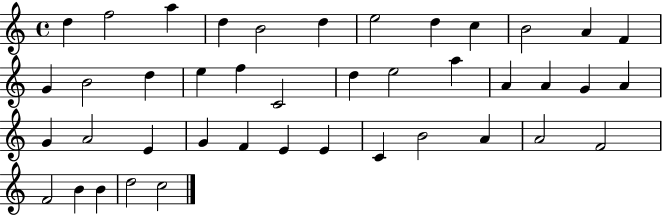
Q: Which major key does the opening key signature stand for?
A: C major